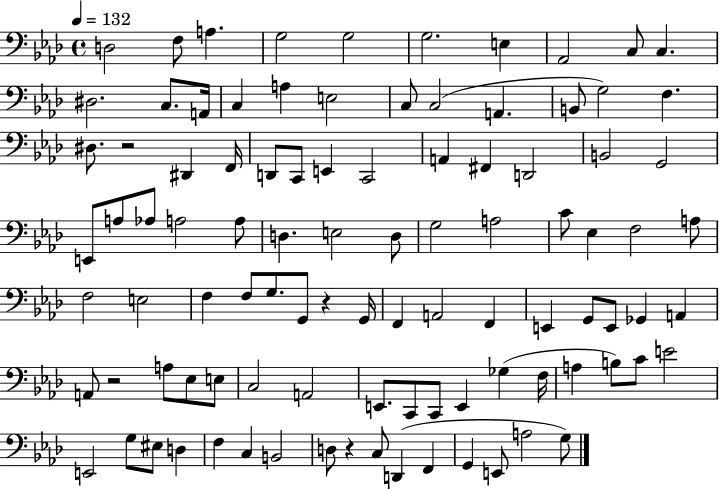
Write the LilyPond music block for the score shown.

{
  \clef bass
  \time 4/4
  \defaultTimeSignature
  \key aes \major
  \tempo 4 = 132
  d2 f8 a4. | g2 g2 | g2. e4 | aes,2 c8 c4. | \break dis2. c8. a,16 | c4 a4 e2 | c8 c2( a,4. | b,8 g2) f4. | \break dis8. r2 dis,4 f,16 | d,8 c,8 e,4 c,2 | a,4 fis,4 d,2 | b,2 g,2 | \break e,8 a8 aes8 a2 a8 | d4. e2 d8 | g2 a2 | c'8 ees4 f2 a8 | \break f2 e2 | f4 f8 g8. g,8 r4 g,16 | f,4 a,2 f,4 | e,4 g,8 e,8 ges,4 a,4 | \break a,8 r2 a8 ees8 e8 | c2 a,2 | e,8. c,8 c,8 e,4 ges4( f16 | a4 b8) c'8 e'2 | \break e,2 g8 eis8 d4 | f4 c4 b,2 | d8 r4 c8 d,4( f,4 | g,4 e,8 a2 g8) | \break \bar "|."
}